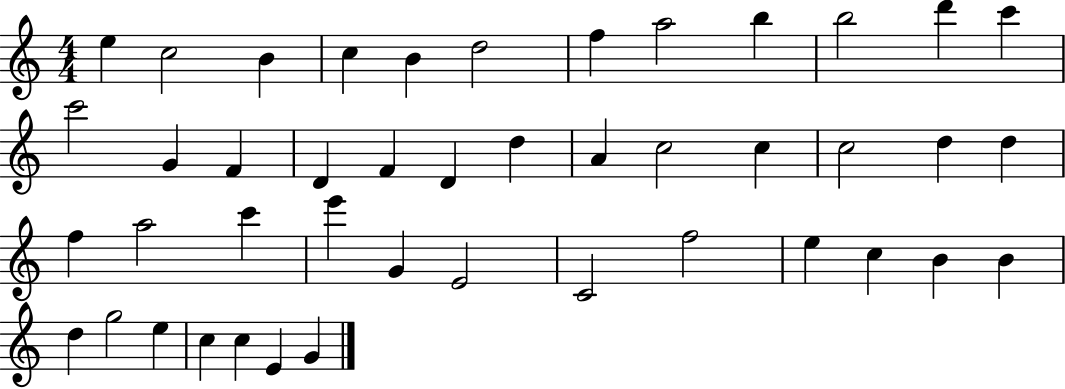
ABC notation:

X:1
T:
M:4/4
L:1/8
K:C
e2 c4 B2 | c2 B2 d4 | f2 a4 b2 | b4 d'2 c'2 |
c'4 G2 F2 | D2 F2 D2 d2 | A2 c4 c2 | c4 d2 d2 |
f2 a4 c'2 | e'2 G2 E4 | C4 f4 | e2 c2 B2 B2 |
d2 g4 e2 | c2 c2 E2 G2 |]